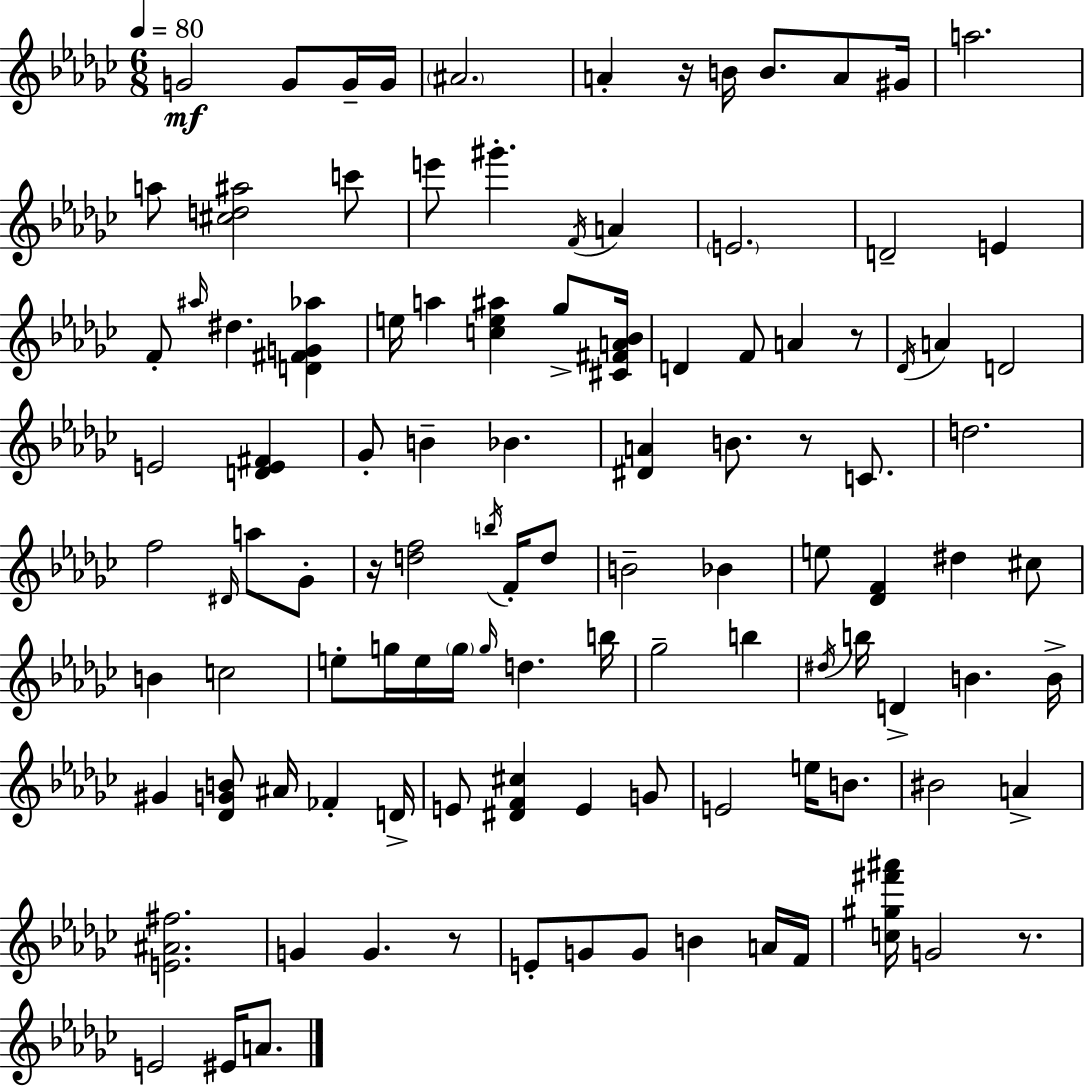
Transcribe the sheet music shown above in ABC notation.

X:1
T:
M:6/8
L:1/8
Q:1/4=80
K:Ebm
!mf!=G4 =G !tenuto!=G/2 =G/2 | ^A6 | .=A2 z/2 =B/2 =B3/2 =A ^G/2 | =a6 |
=a [^c=d^a]4 =c' | =e' .^g'3 {/F/2} =A2 | =E6 | !tenuto!=D4 =E2 |
.F {^a/2} ^d3 [=D^F=G_a]2 | =e/2 =a2 [=c=e^a]2 !accent!g [^C^F=AB]/2 | =D2 F =A2 z | {/D/2} =A2 =D4 |
=E4 [=D=E^F]2 | .G !tenuto!=B2 _B3 | [^D=A]2 =B3/2 z =C3/2 | =d6 |
f4 {^D/2} =a .G | z/2 [=df]4 {/=b/2} .F/2 =d | !tenuto!=B4 _B2 | =e [DF]2 ^d2 ^c |
=B2 =c4 | .=e =g/2 =e/2 =g/2 {=g/2} =d3 =b/2 | !tenuto!g4 =b2 | {/^d/2} =b/2 !accent!=D2 =B3 !accent!=B/2 |
^G2 [D=G=B] ^A/2 ._F2 !accent!=D/2 | =E [^DF^c]2 =E2 =G | =E4 =e/2 =B3/2 | ^B4 !accent!=A2 |
[=E^A^f]6 | =G2 =G3 z | .=E =G =G =B2 =A/2 F/2 | [=c^g^f'^a']/2 =G4 z3/2 |
=E4 ^E/2 =A3/2 |]